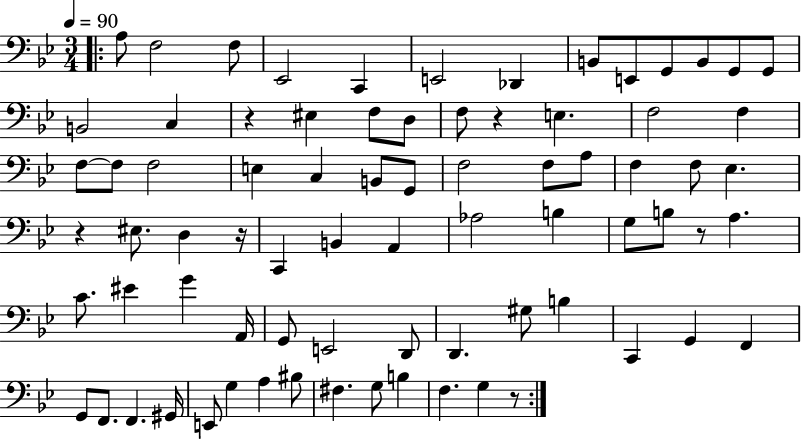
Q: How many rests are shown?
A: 6